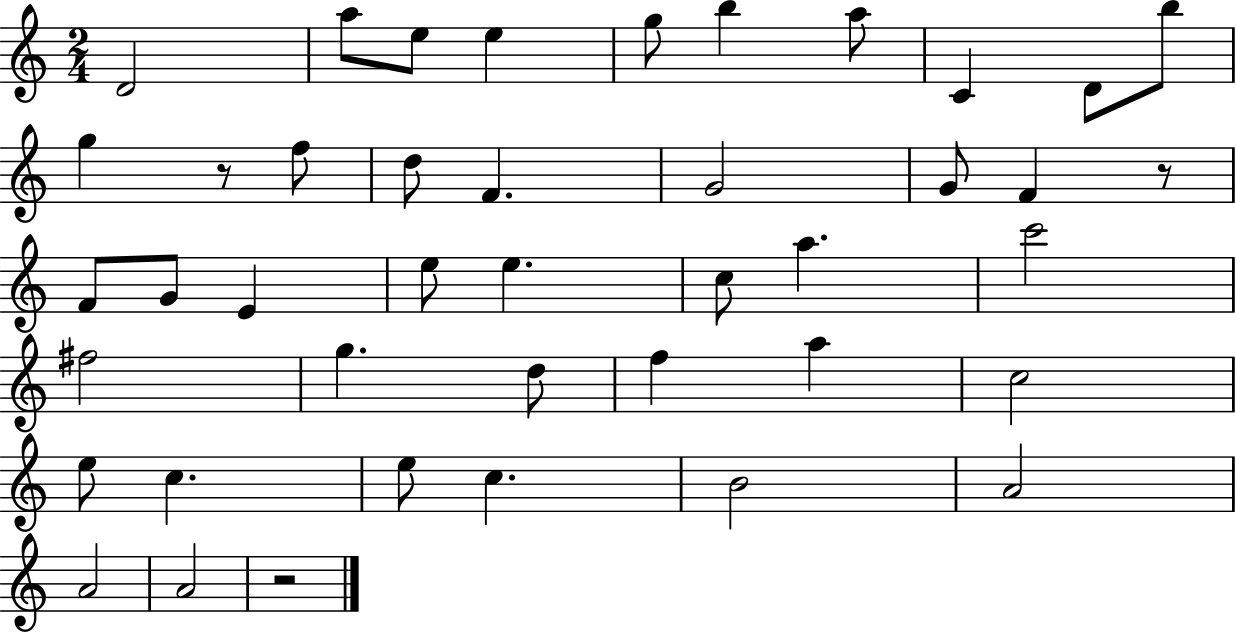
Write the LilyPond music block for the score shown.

{
  \clef treble
  \numericTimeSignature
  \time 2/4
  \key c \major
  d'2 | a''8 e''8 e''4 | g''8 b''4 a''8 | c'4 d'8 b''8 | \break g''4 r8 f''8 | d''8 f'4. | g'2 | g'8 f'4 r8 | \break f'8 g'8 e'4 | e''8 e''4. | c''8 a''4. | c'''2 | \break fis''2 | g''4. d''8 | f''4 a''4 | c''2 | \break e''8 c''4. | e''8 c''4. | b'2 | a'2 | \break a'2 | a'2 | r2 | \bar "|."
}